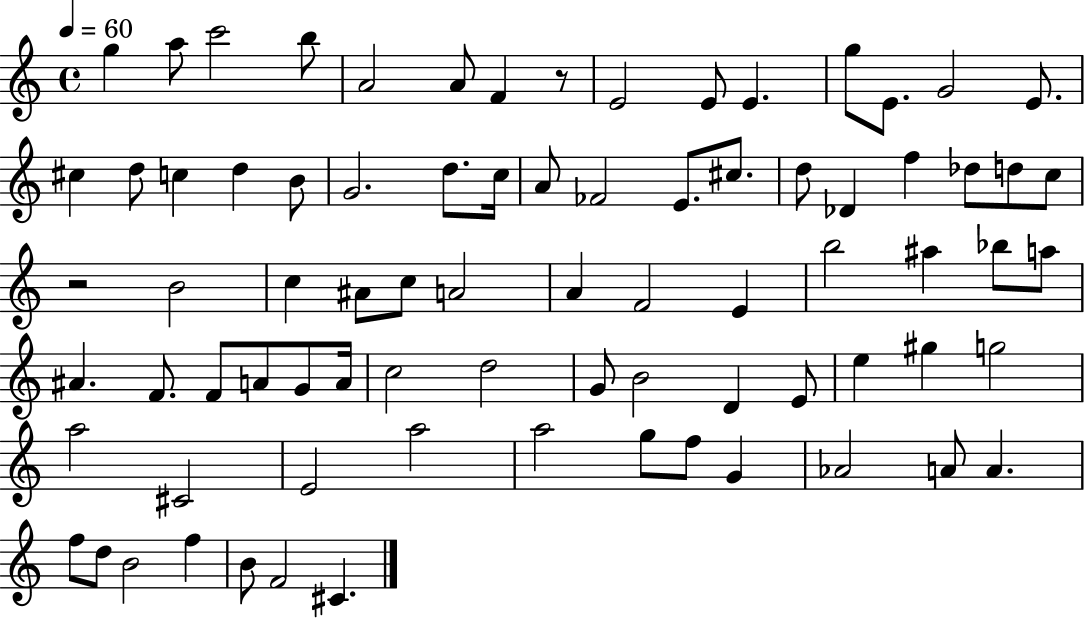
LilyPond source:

{
  \clef treble
  \time 4/4
  \defaultTimeSignature
  \key c \major
  \tempo 4 = 60
  g''4 a''8 c'''2 b''8 | a'2 a'8 f'4 r8 | e'2 e'8 e'4. | g''8 e'8. g'2 e'8. | \break cis''4 d''8 c''4 d''4 b'8 | g'2. d''8. c''16 | a'8 fes'2 e'8. cis''8. | d''8 des'4 f''4 des''8 d''8 c''8 | \break r2 b'2 | c''4 ais'8 c''8 a'2 | a'4 f'2 e'4 | b''2 ais''4 bes''8 a''8 | \break ais'4. f'8. f'8 a'8 g'8 a'16 | c''2 d''2 | g'8 b'2 d'4 e'8 | e''4 gis''4 g''2 | \break a''2 cis'2 | e'2 a''2 | a''2 g''8 f''8 g'4 | aes'2 a'8 a'4. | \break f''8 d''8 b'2 f''4 | b'8 f'2 cis'4. | \bar "|."
}